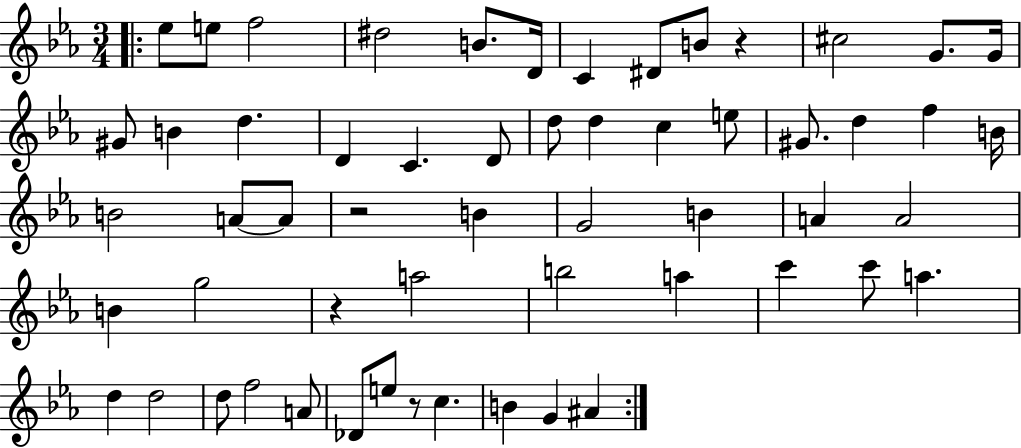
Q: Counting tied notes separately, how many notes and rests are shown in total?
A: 57